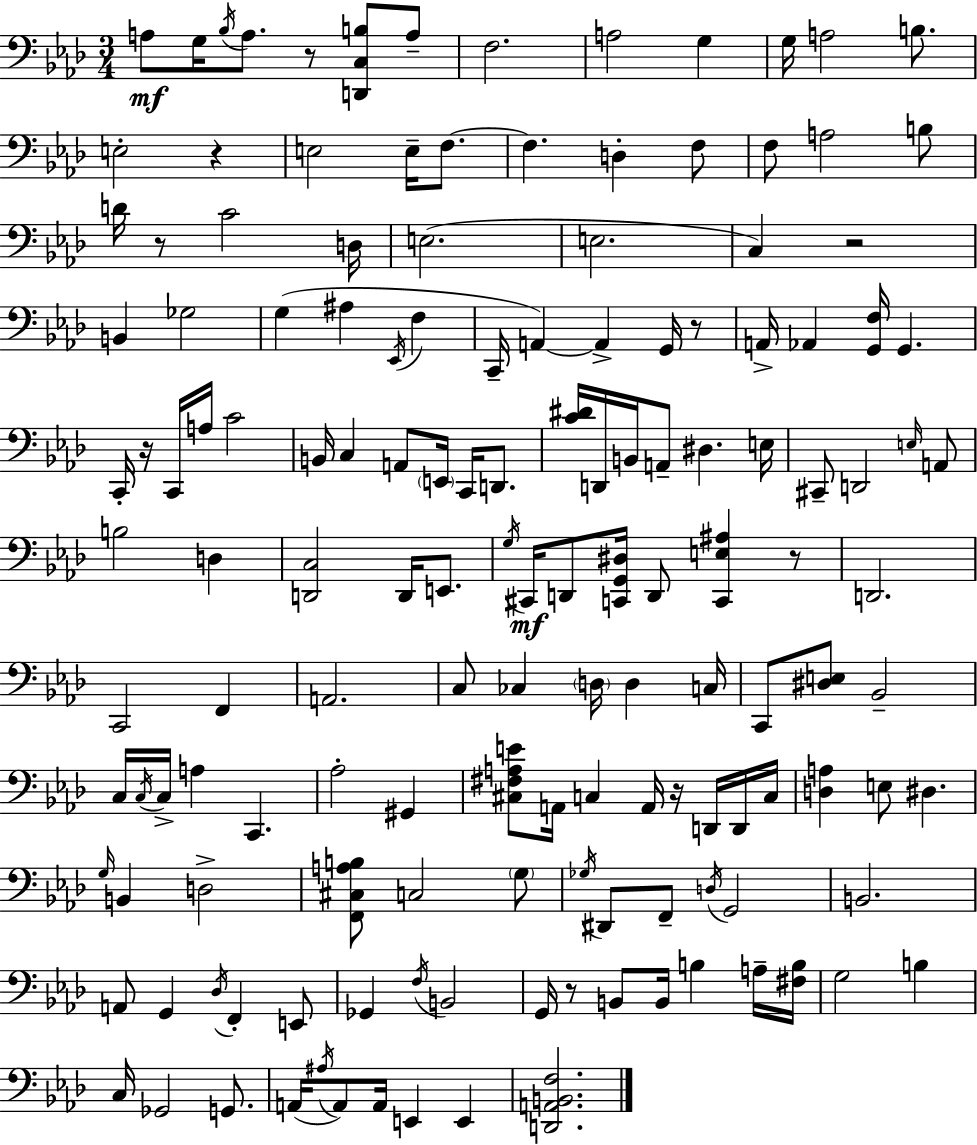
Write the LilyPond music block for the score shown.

{
  \clef bass
  \numericTimeSignature
  \time 3/4
  \key aes \major
  a8\mf g16 \acciaccatura { bes16 } a8. r8 <d, c b>8 a8-- | f2. | a2 g4 | g16 a2 b8. | \break e2-. r4 | e2 e16-- f8.~ | f4. d4-. f8 | f8 a2 b8 | \break d'16 r8 c'2 d16 | e2.( | e2. | c4) r2 | \break b,4 ges2 | g4( ais4 \acciaccatura { ees,16 } f4 | c,16-- a,4~) a,4-> g,16 r8 | a,16-> aes,4 <g, f>16 g,4. | \break c,16-. r16 c,16 a16 c'2 | b,16 c4 a,8 \parenthesize e,16 c,16 d,8. | <c' dis'>16 d,16 b,16 a,8-- dis4. e16 | cis,8-- d,2 \grace { e16 } a,8 | \break b2 d4 | <d, c>2 d,16 e,8. | \acciaccatura { g16 } cis,16\mf d,8 <c, g, dis>16 d,8 <c, e ais>4 r8 | d,2. | \break c,2 f,4 | a,2. | c8 ces4 \parenthesize d16 d4 c16 | c,8 <dis e>8 bes,2-- | \break c16 \acciaccatura { c16 } c16-> a4 c,4. | aes2-. gis,4 | <cis fis a e'>8 a,16 c4 a,16 r16 d,16 d,16 c16 | <d a>4 e8 dis4. | \break \grace { g16 } b,4 d2-> | <f, cis a b>8 c2 \parenthesize g8 | \acciaccatura { ges16 } dis,8 f,8-- \acciaccatura { d16 } g,2 | b,2. | \break a,8 g,4 \acciaccatura { des16 } f,4-. e,8 | ges,4 \acciaccatura { f16 } b,2 | g,16 r8 b,8 b,16 b4 a16-- <fis b>16 | g2 b4 | \break c16 ges,2 g,8. | a,16( \acciaccatura { ais16 } a,8) a,16 e,4 e,4 | <d, a, b, f>2. | \bar "|."
}